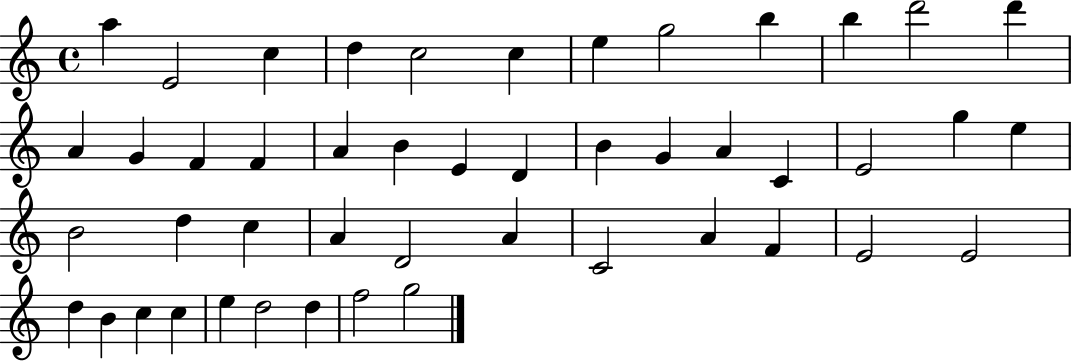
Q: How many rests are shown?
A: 0